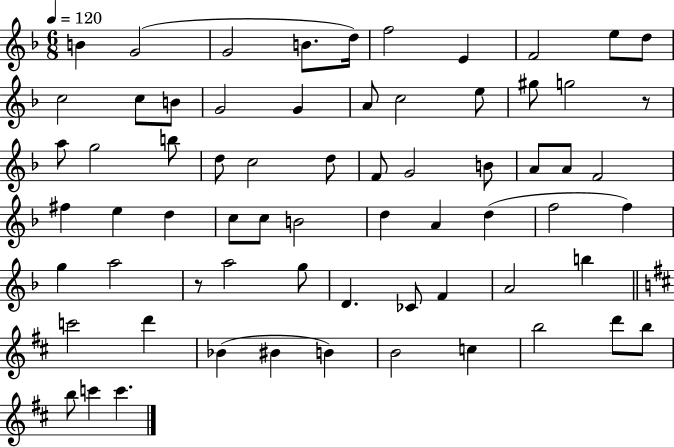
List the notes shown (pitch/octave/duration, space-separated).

B4/q G4/h G4/h B4/e. D5/s F5/h E4/q F4/h E5/e D5/e C5/h C5/e B4/e G4/h G4/q A4/e C5/h E5/e G#5/e G5/h R/e A5/e G5/h B5/e D5/e C5/h D5/e F4/e G4/h B4/e A4/e A4/e F4/h F#5/q E5/q D5/q C5/e C5/e B4/h D5/q A4/q D5/q F5/h F5/q G5/q A5/h R/e A5/h G5/e D4/q. Cb4/e F4/q A4/h B5/q C6/h D6/q Bb4/q B#4/q B4/q B4/h C5/q B5/h D6/e B5/e B5/e C6/q C6/q.